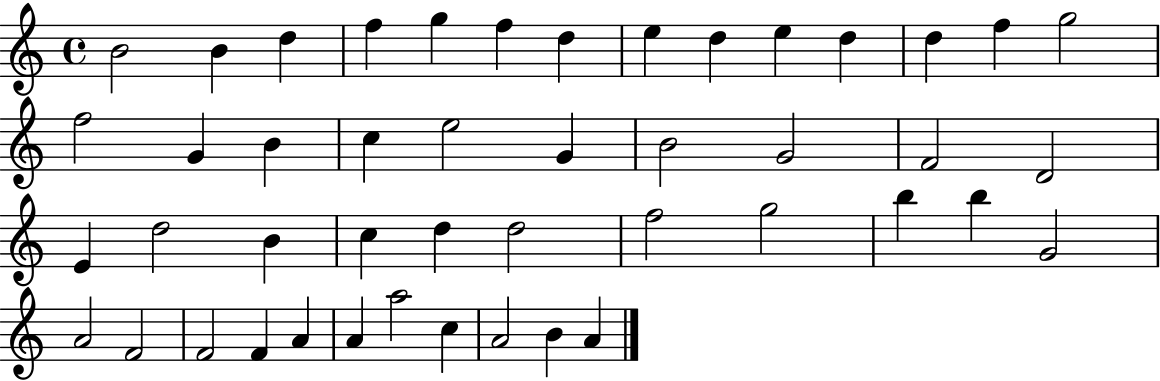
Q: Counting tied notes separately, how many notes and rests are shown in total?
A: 46